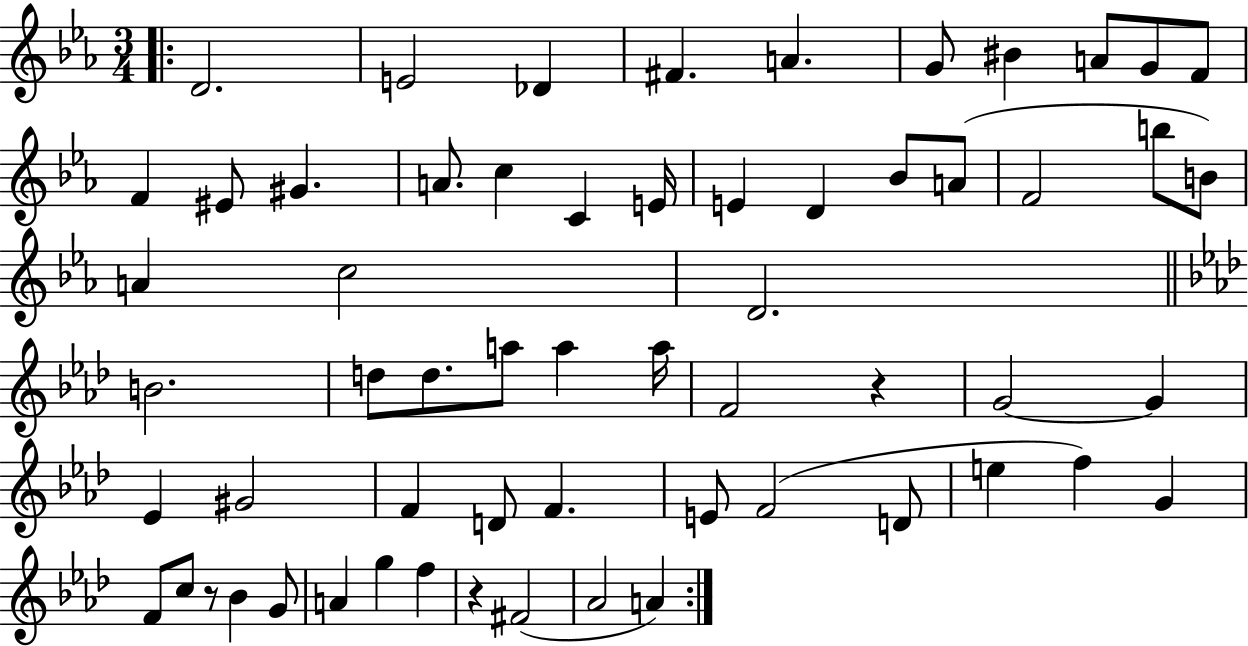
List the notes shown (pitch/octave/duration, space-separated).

D4/h. E4/h Db4/q F#4/q. A4/q. G4/e B#4/q A4/e G4/e F4/e F4/q E#4/e G#4/q. A4/e. C5/q C4/q E4/s E4/q D4/q Bb4/e A4/e F4/h B5/e B4/e A4/q C5/h D4/h. B4/h. D5/e D5/e. A5/e A5/q A5/s F4/h R/q G4/h G4/q Eb4/q G#4/h F4/q D4/e F4/q. E4/e F4/h D4/e E5/q F5/q G4/q F4/e C5/e R/e Bb4/q G4/e A4/q G5/q F5/q R/q F#4/h Ab4/h A4/q